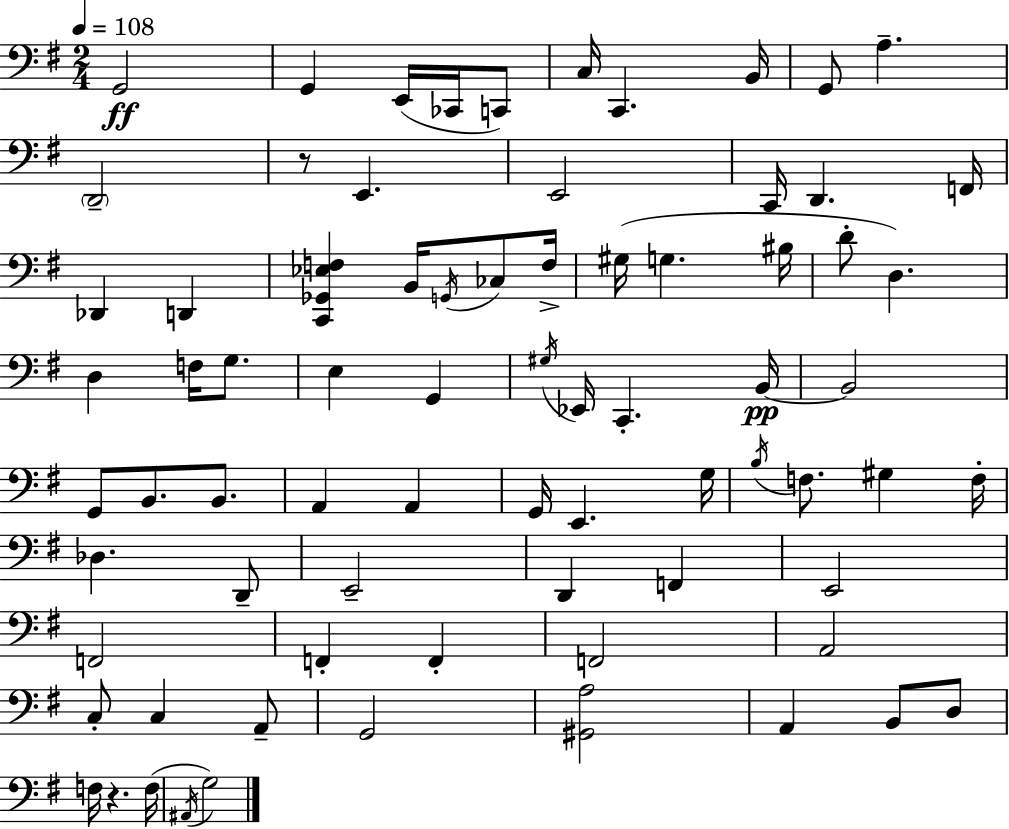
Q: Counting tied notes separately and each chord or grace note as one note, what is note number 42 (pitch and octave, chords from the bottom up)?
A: A2